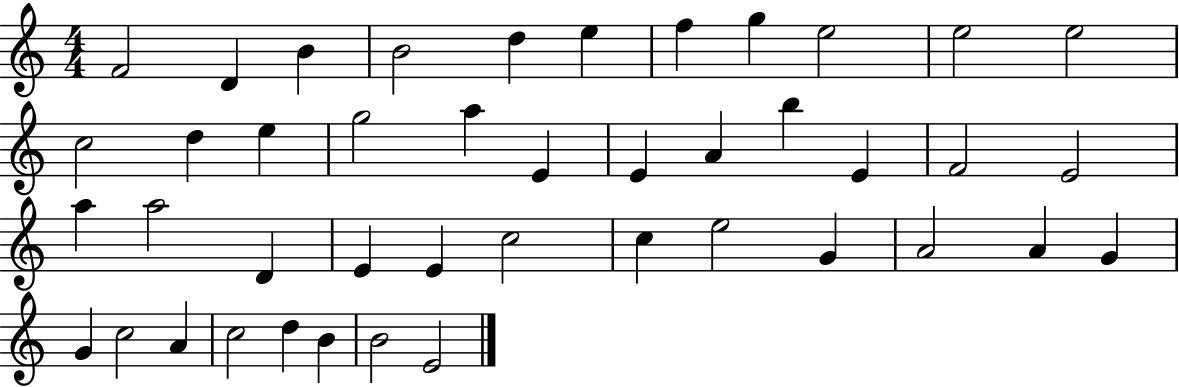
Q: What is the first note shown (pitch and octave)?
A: F4